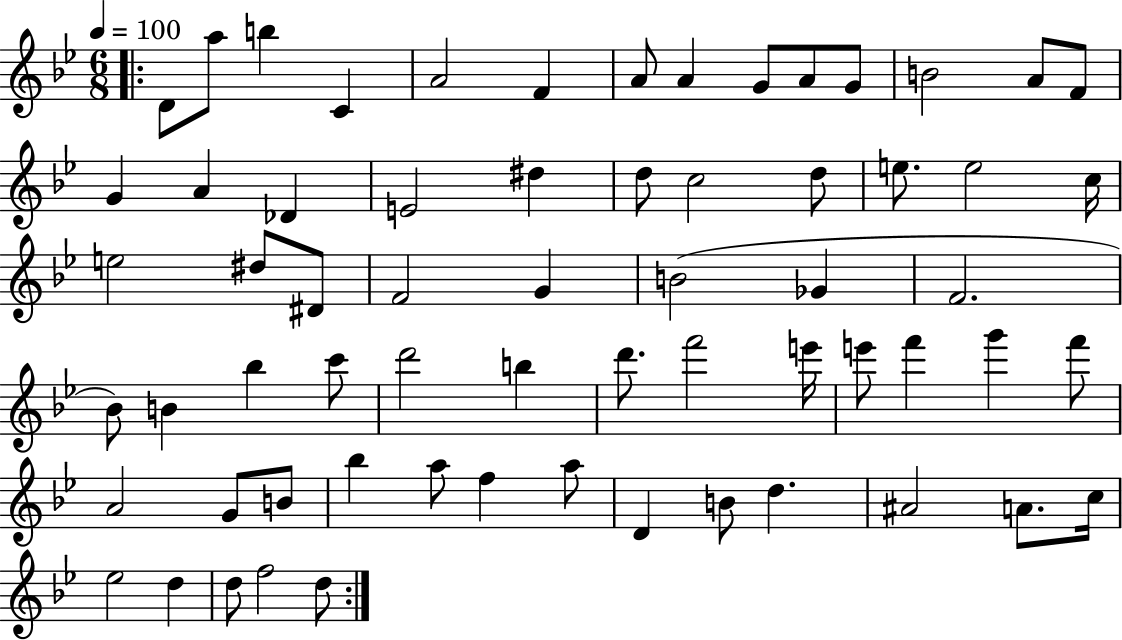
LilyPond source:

{
  \clef treble
  \numericTimeSignature
  \time 6/8
  \key bes \major
  \tempo 4 = 100
  \repeat volta 2 { \bar ".|:" d'8 a''8 b''4 c'4 | a'2 f'4 | a'8 a'4 g'8 a'8 g'8 | b'2 a'8 f'8 | \break g'4 a'4 des'4 | e'2 dis''4 | d''8 c''2 d''8 | e''8. e''2 c''16 | \break e''2 dis''8 dis'8 | f'2 g'4 | b'2( ges'4 | f'2. | \break bes'8) b'4 bes''4 c'''8 | d'''2 b''4 | d'''8. f'''2 e'''16 | e'''8 f'''4 g'''4 f'''8 | \break a'2 g'8 b'8 | bes''4 a''8 f''4 a''8 | d'4 b'8 d''4. | ais'2 a'8. c''16 | \break ees''2 d''4 | d''8 f''2 d''8 | }
}